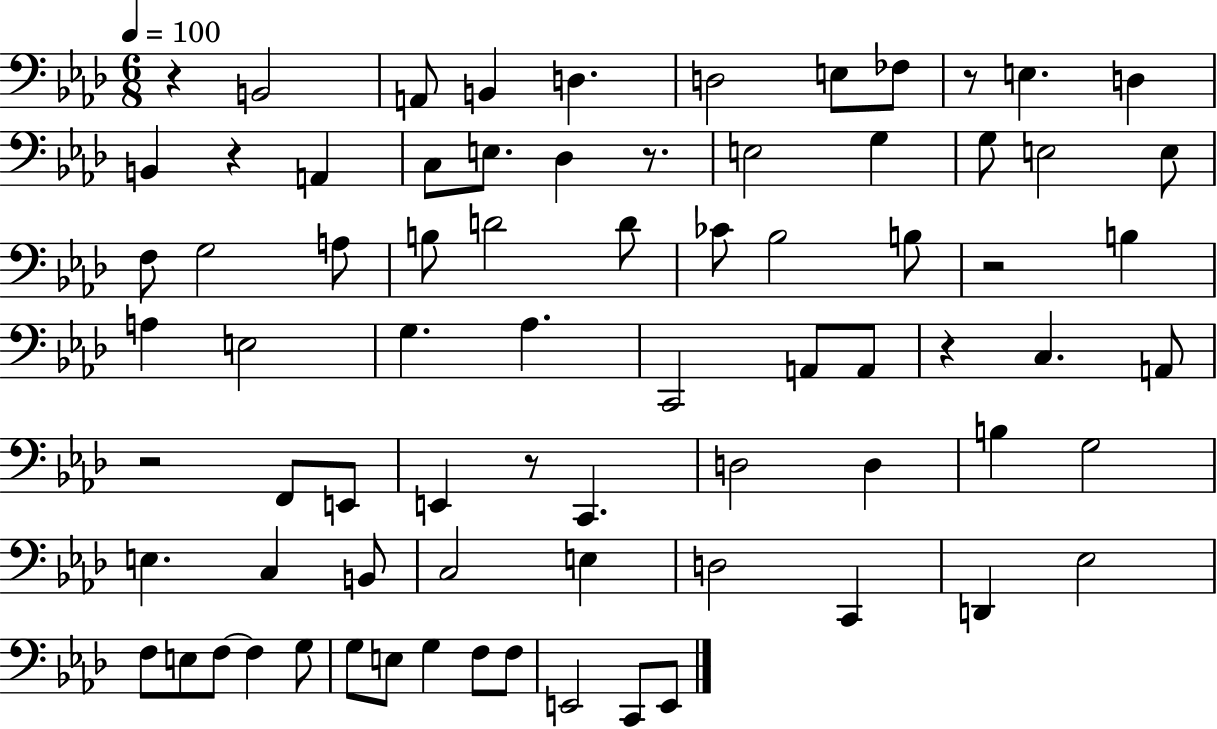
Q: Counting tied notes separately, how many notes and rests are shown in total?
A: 76